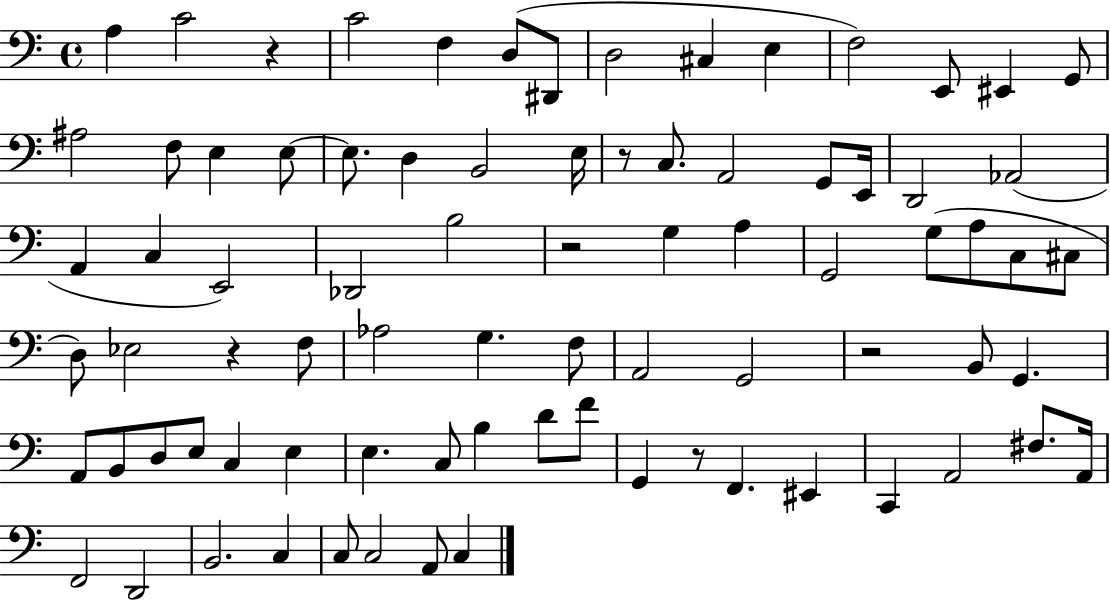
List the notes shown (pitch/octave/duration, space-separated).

A3/q C4/h R/q C4/h F3/q D3/e D#2/e D3/h C#3/q E3/q F3/h E2/e E#2/q G2/e A#3/h F3/e E3/q E3/e E3/e. D3/q B2/h E3/s R/e C3/e. A2/h G2/e E2/s D2/h Ab2/h A2/q C3/q E2/h Db2/h B3/h R/h G3/q A3/q G2/h G3/e A3/e C3/e C#3/e D3/e Eb3/h R/q F3/e Ab3/h G3/q. F3/e A2/h G2/h R/h B2/e G2/q. A2/e B2/e D3/e E3/e C3/q E3/q E3/q. C3/e B3/q D4/e F4/e G2/q R/e F2/q. E#2/q C2/q A2/h F#3/e. A2/s F2/h D2/h B2/h. C3/q C3/e C3/h A2/e C3/q